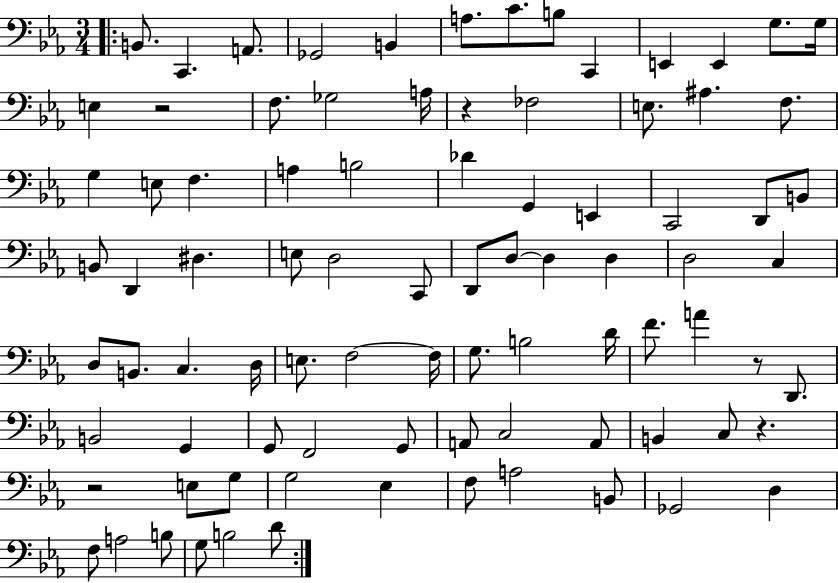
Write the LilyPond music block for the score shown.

{
  \clef bass
  \numericTimeSignature
  \time 3/4
  \key ees \major
  \repeat volta 2 { \bar ".|:" b,8. c,4. a,8. | ges,2 b,4 | a8. c'8. b8 c,4 | e,4 e,4 g8. g16 | \break e4 r2 | f8. ges2 a16 | r4 fes2 | e8. ais4. f8. | \break g4 e8 f4. | a4 b2 | des'4 g,4 e,4 | c,2 d,8 b,8 | \break b,8 d,4 dis4. | e8 d2 c,8 | d,8 d8~ d4 d4 | d2 c4 | \break d8 b,8. c4. d16 | e8. f2~ f16 | g8. b2 d'16 | f'8. a'4 r8 d,8. | \break b,2 g,4 | g,8 f,2 g,8 | a,8 c2 a,8 | b,4 c8 r4. | \break r2 e8 g8 | g2 ees4 | f8 a2 b,8 | ges,2 d4 | \break f8 a2 b8 | g8 b2 d'8 | }
}